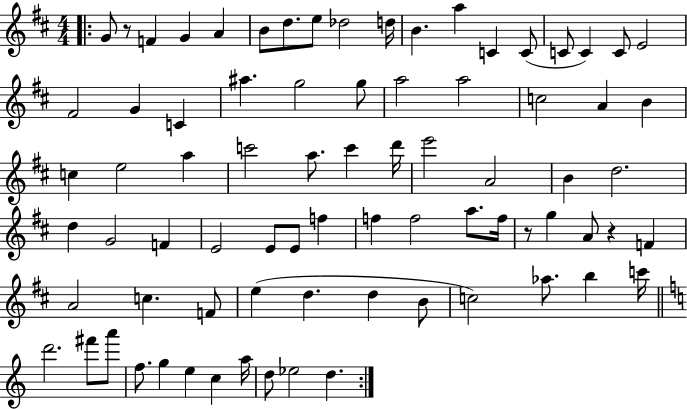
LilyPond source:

{
  \clef treble
  \numericTimeSignature
  \time 4/4
  \key d \major
  \repeat volta 2 { \bar ".|:" g'8 r8 f'4 g'4 a'4 | b'8 d''8. e''8 des''2 d''16 | b'4. a''4 c'4 c'8( | c'8 c'4) c'8 e'2 | \break fis'2 g'4 c'4 | ais''4. g''2 g''8 | a''2 a''2 | c''2 a'4 b'4 | \break c''4 e''2 a''4 | c'''2 a''8. c'''4 d'''16 | e'''2 a'2 | b'4 d''2. | \break d''4 g'2 f'4 | e'2 e'8 e'8 f''4 | f''4 f''2 a''8. f''16 | r8 g''4 a'8 r4 f'4 | \break a'2 c''4. f'8 | e''4( d''4. d''4 b'8 | c''2) aes''8. b''4 c'''16 | \bar "||" \break \key a \minor d'''2. fis'''8 a'''8 | f''8. g''4 e''4 c''4 a''16 | d''8 ees''2 d''4. | }
}